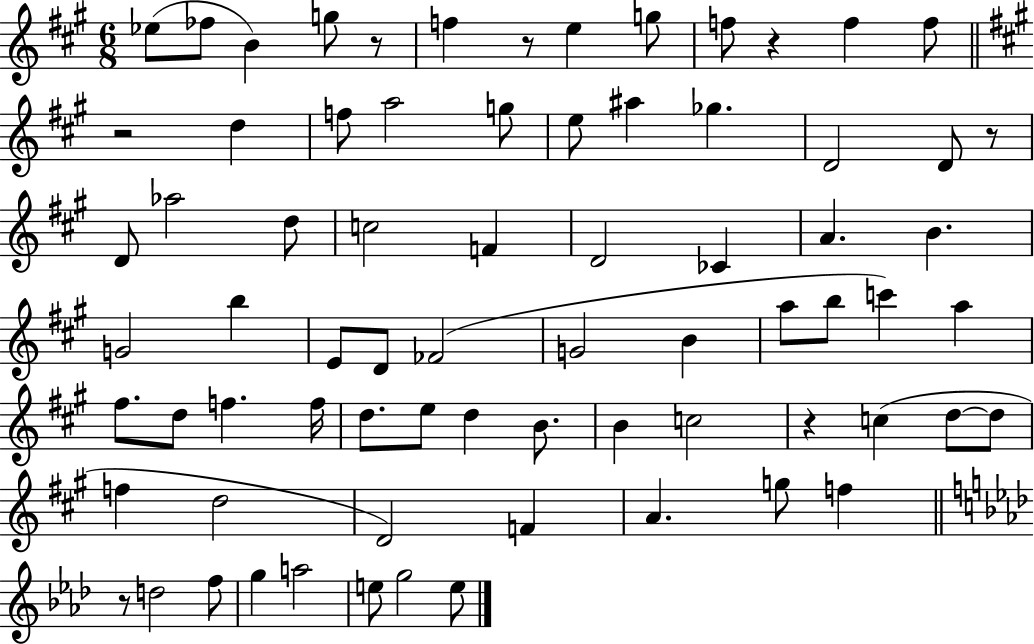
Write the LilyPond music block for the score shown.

{
  \clef treble
  \numericTimeSignature
  \time 6/8
  \key a \major
  ees''8( fes''8 b'4) g''8 r8 | f''4 r8 e''4 g''8 | f''8 r4 f''4 f''8 | \bar "||" \break \key a \major r2 d''4 | f''8 a''2 g''8 | e''8 ais''4 ges''4. | d'2 d'8 r8 | \break d'8 aes''2 d''8 | c''2 f'4 | d'2 ces'4 | a'4. b'4. | \break g'2 b''4 | e'8 d'8 fes'2( | g'2 b'4 | a''8 b''8 c'''4) a''4 | \break fis''8. d''8 f''4. f''16 | d''8. e''8 d''4 b'8. | b'4 c''2 | r4 c''4( d''8~ d''8 | \break f''4 d''2 | d'2) f'4 | a'4. g''8 f''4 | \bar "||" \break \key aes \major r8 d''2 f''8 | g''4 a''2 | e''8 g''2 e''8 | \bar "|."
}